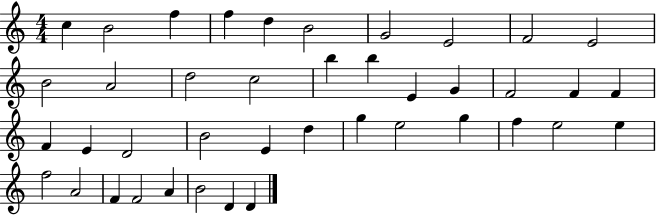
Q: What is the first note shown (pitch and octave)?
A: C5